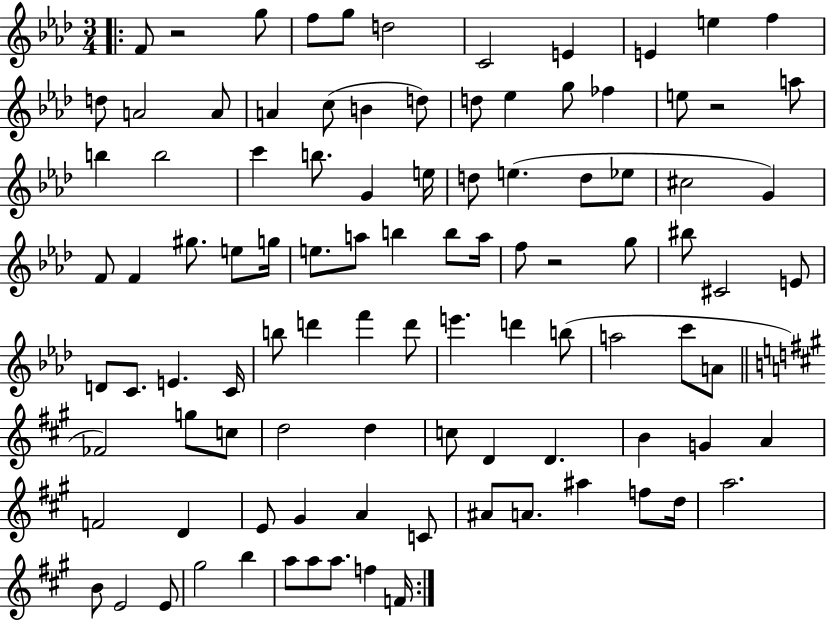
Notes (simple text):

F4/e R/h G5/e F5/e G5/e D5/h C4/h E4/q E4/q E5/q F5/q D5/e A4/h A4/e A4/q C5/e B4/q D5/e D5/e Eb5/q G5/e Fb5/q E5/e R/h A5/e B5/q B5/h C6/q B5/e. G4/q E5/s D5/e E5/q. D5/e Eb5/e C#5/h G4/q F4/e F4/q G#5/e. E5/e G5/s E5/e. A5/e B5/q B5/e A5/s F5/e R/h G5/e B#5/e C#4/h E4/e D4/e C4/e. E4/q. C4/s B5/e D6/q F6/q D6/e E6/q. D6/q B5/e A5/h C6/e A4/e Fb4/h G5/e C5/e D5/h D5/q C5/e D4/q D4/q. B4/q G4/q A4/q F4/h D4/q E4/e G#4/q A4/q C4/e A#4/e A4/e. A#5/q F5/e D5/s A5/h. B4/e E4/h E4/e G#5/h B5/q A5/e A5/e A5/e. F5/q F4/s